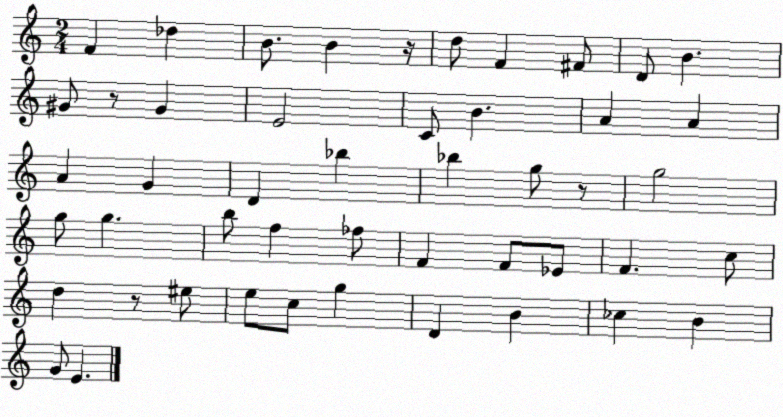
X:1
T:
M:2/4
L:1/8
K:C
F2 _d2 | B3/2 B2 z/2 | d F2 ^F | D B3 |
^G z ^G2 | E4 | C B3 | A2 A2 |
A2 G2 | D2 _b2 | _b2 g z | g4 |
g g3 | b f2 _f | F2 F _E | F3 c |
d2 z ^e | e c g2 | D2 B2 | _c2 B2 |
G E3 |]